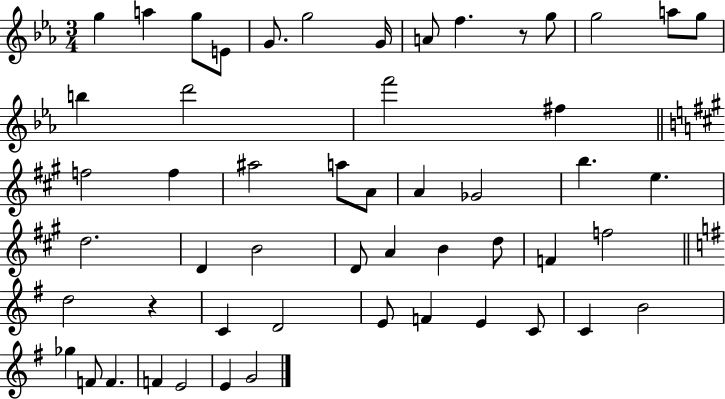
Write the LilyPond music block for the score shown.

{
  \clef treble
  \numericTimeSignature
  \time 3/4
  \key ees \major
  g''4 a''4 g''8 e'8 | g'8. g''2 g'16 | a'8 f''4. r8 g''8 | g''2 a''8 g''8 | \break b''4 d'''2 | f'''2 fis''4 | \bar "||" \break \key a \major f''2 f''4 | ais''2 a''8 a'8 | a'4 ges'2 | b''4. e''4. | \break d''2. | d'4 b'2 | d'8 a'4 b'4 d''8 | f'4 f''2 | \break \bar "||" \break \key g \major d''2 r4 | c'4 d'2 | e'8 f'4 e'4 c'8 | c'4 b'2 | \break ges''4 f'8 f'4. | f'4 e'2 | e'4 g'2 | \bar "|."
}